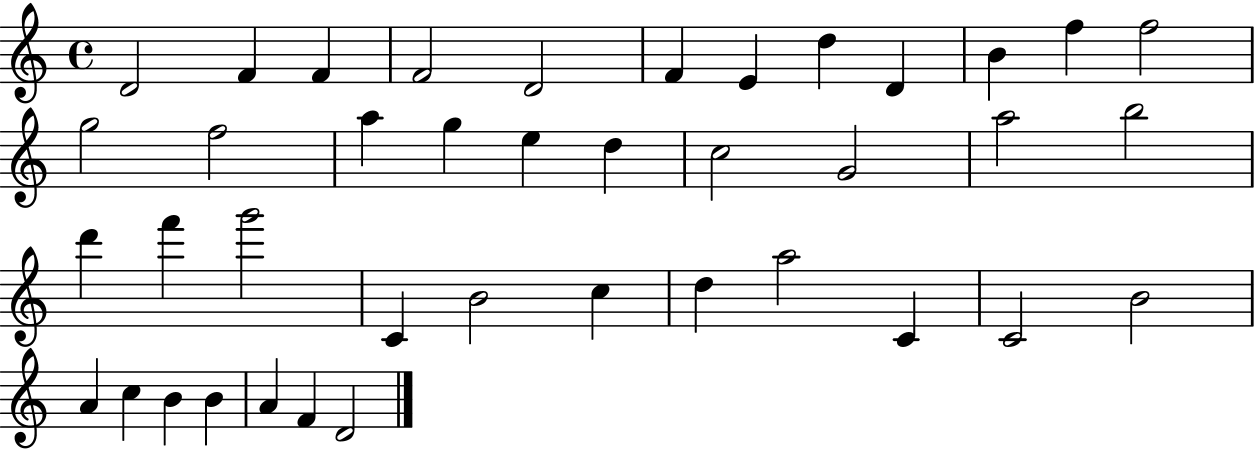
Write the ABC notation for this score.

X:1
T:
M:C
L:1/8
K:C
D4 F2 F2 | F4 D4 | F2 E2 d2 D2 | B2 f2 f4 |
g4 f4 | a2 g2 e2 d2 | c4 G4 | a4 b4 |
d'2 f'2 g'4 | C2 B4 c2 | d2 a4 C2 | C4 B4 |
A2 c2 B2 B2 | A2 F2 D4 |]